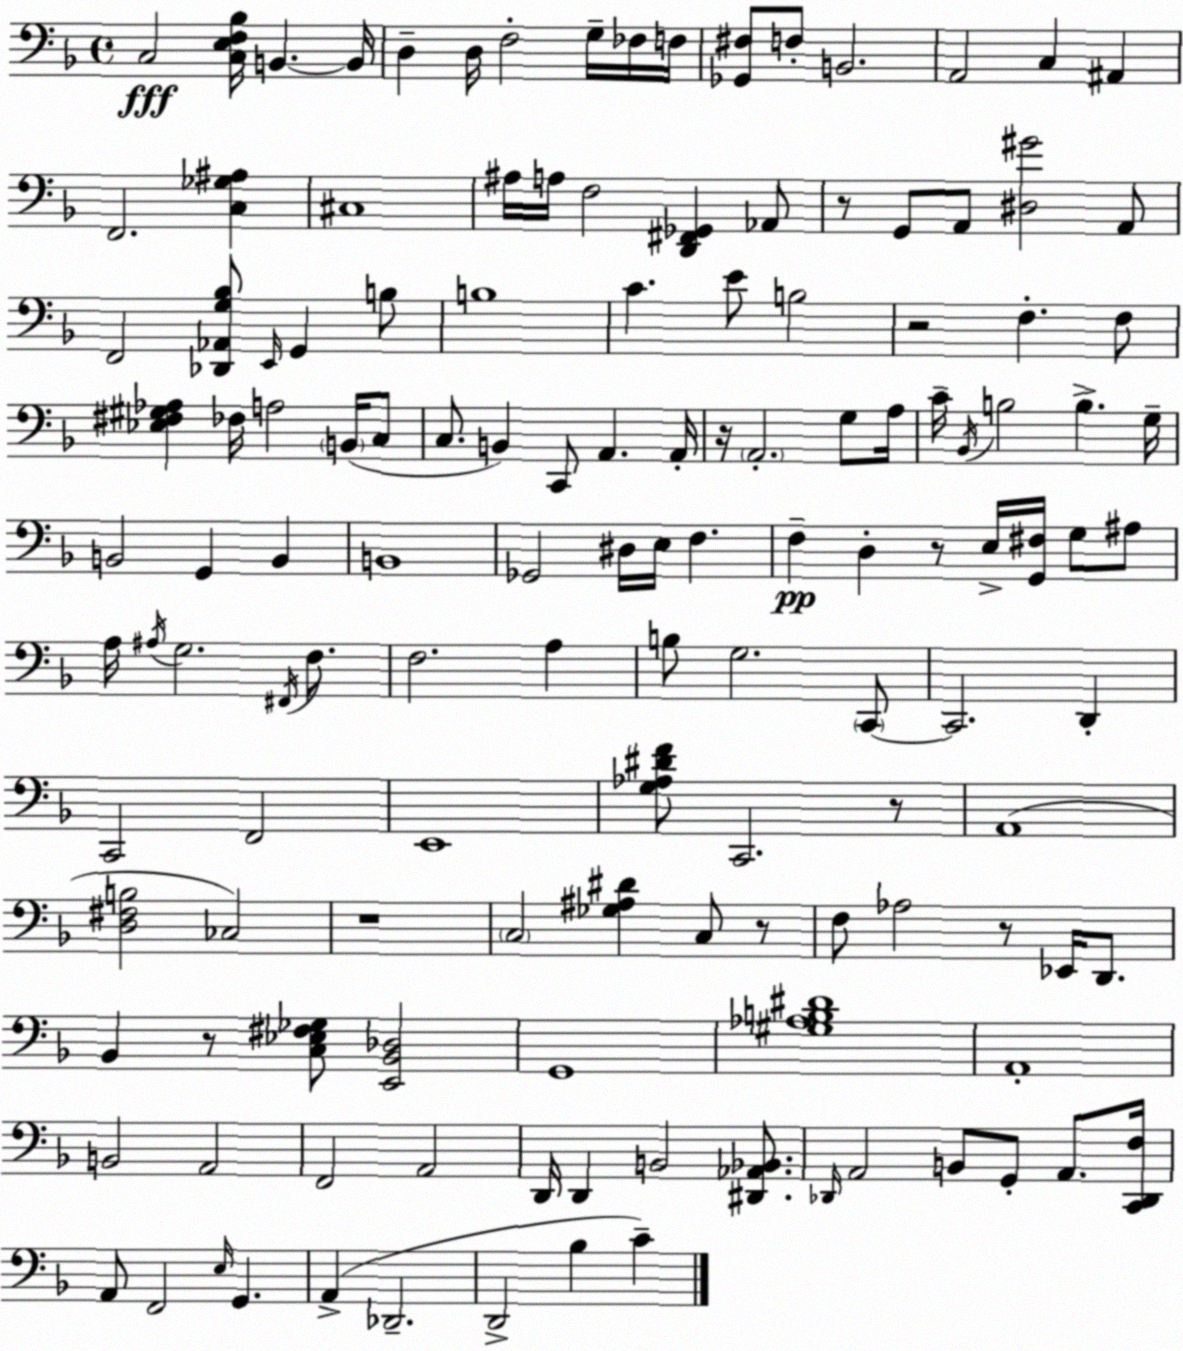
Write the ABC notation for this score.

X:1
T:
M:C
L:1/8
K:F clef=bass
!fff!C,4 [C,E,F,B,]/2 =B,,3- =B,,/2 | !tenuto!D,2 D,/2 .F,4 !tenuto!G,/2 _F,/2 =F,/2 | [_G,,^F,] .=F, =B,,6 | A,,4 C,2 ^A,,2 |
F,,6 [C,_G,^A,]2 | ^C,8 | ^A,/2 =A,/2 F,4 [D,,^F,,_G,,]2 _A,, | z G,, A,, [^D,^G]4 A,, |
F,,4 [_D,,_A,,G,B,] {E,,/2} G,,2 =B, | =B,8 | C3 E =B,4 | z4 .F,3 F, |
[_E,^F,^G,_A,]2 _F,/2 =A,4 (=B,,/2 C, | C,3/2 =B,,2) C,, A,,3 .A,,/2 | z/2 .A,,6 G, A,/2 | !tenuto!C/2 {/B,,/2} =B,4 !accent!=B,3 !tenuto!G,/2 |
=B,,4 G,,2 =B,,2 | =B,,8 | _G,,4 ^D,/2 E,/2 F,3 | !pp!!tenuto!F,2 .D,2 z !accent!E,/2 [G,,^F,]/2 G, ^A, |
A,/2 {/^A,/2} G,6 {/^F,,/2} =F,3/2 | F,6 A,2 | =B, G,6 C,,- | C,,6 .D,,2 |
C,,4 F,,4 | E,,8 | [G,_A,^DF] C,,6 z | (A,,8 |
[D,^F,=B,]4 _C,4) | z8 | C,4 [_G,^A,^D]2 C, z | F, _A,4 z _E,,/2 D,,3/2 |
B,,2 z [C,_E,^F,_G,] [=E,,B,,_D,]4 | G,,8 | [^G,_A,=B,^D]8 | .A,,8 |
=B,,4 A,,4 | F,,4 A,,4 | D,,/2 D,,2 =B,,4 [^D,,_A,,_B,,]3/2 | {_D,,/2} A,,4 =B,, .G,, A,,3/2 [C,,_D,,F,]/2 |
A,, F,,4 {E,/2} G,,3 | (!accent!A,,2 !tenuto!_D,,6 | !accent!D,,4 B,2 !tenuto!C2) |]